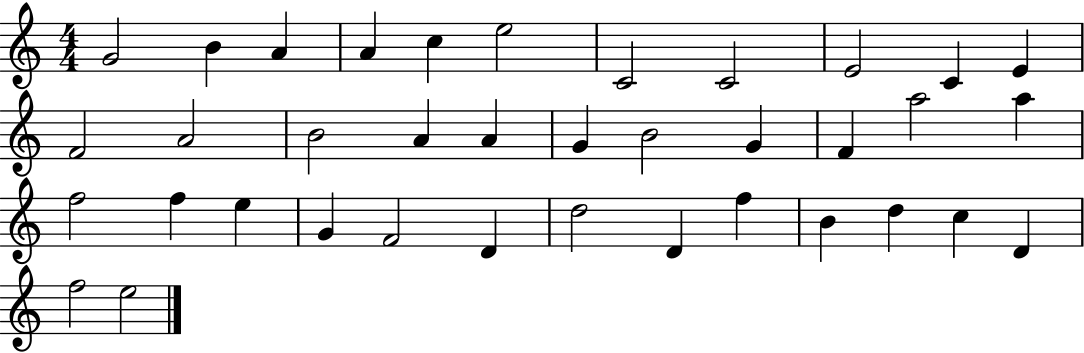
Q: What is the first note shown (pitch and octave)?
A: G4